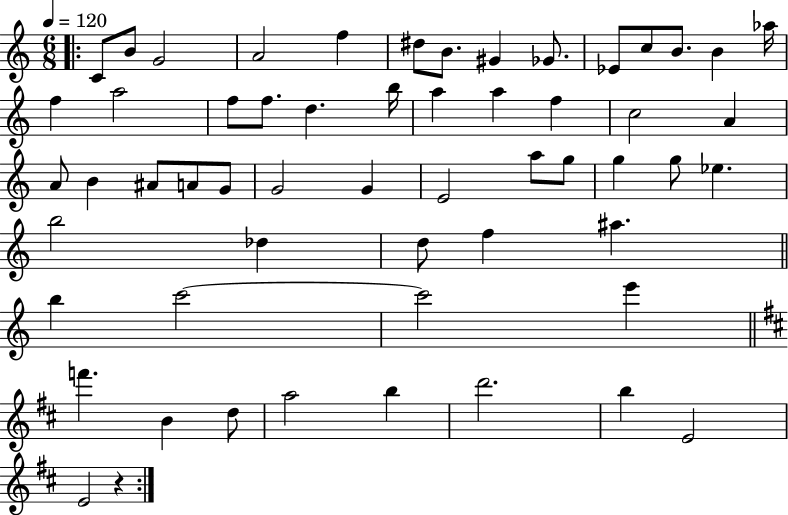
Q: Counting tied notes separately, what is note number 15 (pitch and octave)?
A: F5